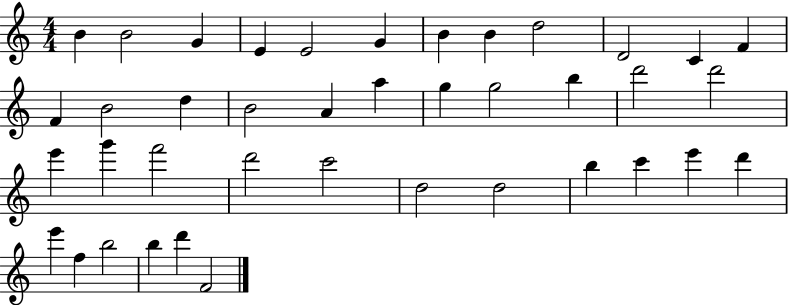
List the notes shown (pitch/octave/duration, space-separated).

B4/q B4/h G4/q E4/q E4/h G4/q B4/q B4/q D5/h D4/h C4/q F4/q F4/q B4/h D5/q B4/h A4/q A5/q G5/q G5/h B5/q D6/h D6/h E6/q G6/q F6/h D6/h C6/h D5/h D5/h B5/q C6/q E6/q D6/q E6/q F5/q B5/h B5/q D6/q F4/h